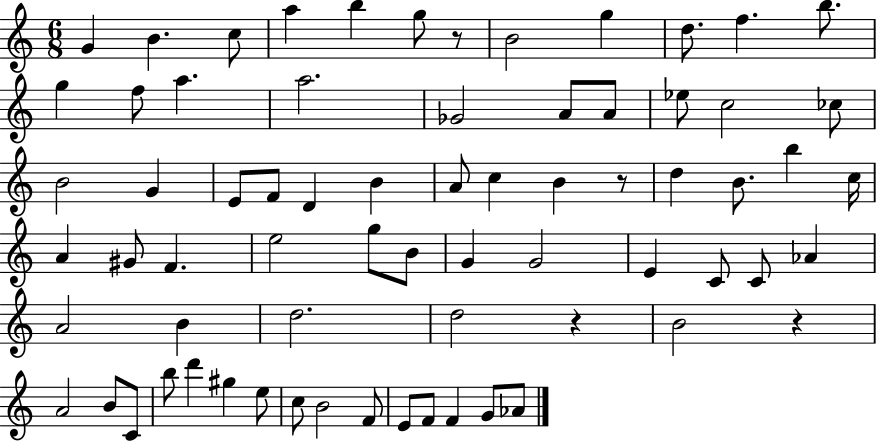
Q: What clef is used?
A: treble